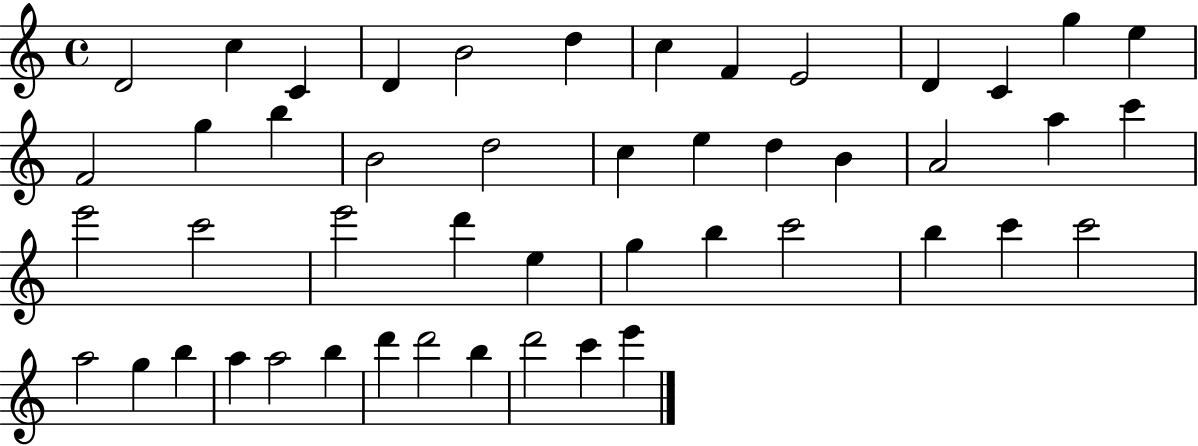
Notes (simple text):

D4/h C5/q C4/q D4/q B4/h D5/q C5/q F4/q E4/h D4/q C4/q G5/q E5/q F4/h G5/q B5/q B4/h D5/h C5/q E5/q D5/q B4/q A4/h A5/q C6/q E6/h C6/h E6/h D6/q E5/q G5/q B5/q C6/h B5/q C6/q C6/h A5/h G5/q B5/q A5/q A5/h B5/q D6/q D6/h B5/q D6/h C6/q E6/q